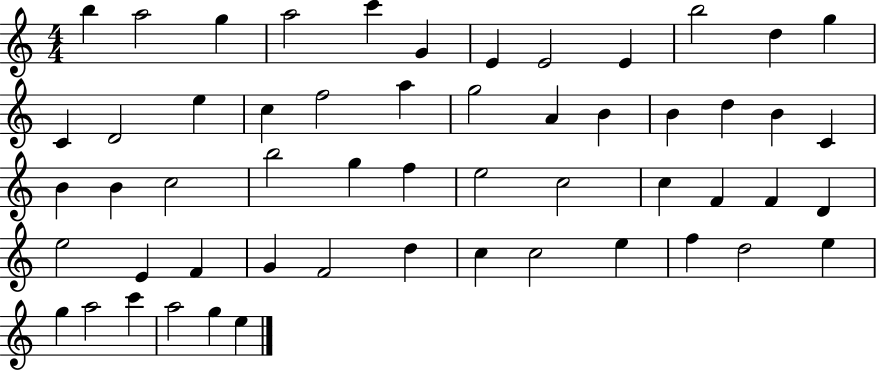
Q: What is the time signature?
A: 4/4